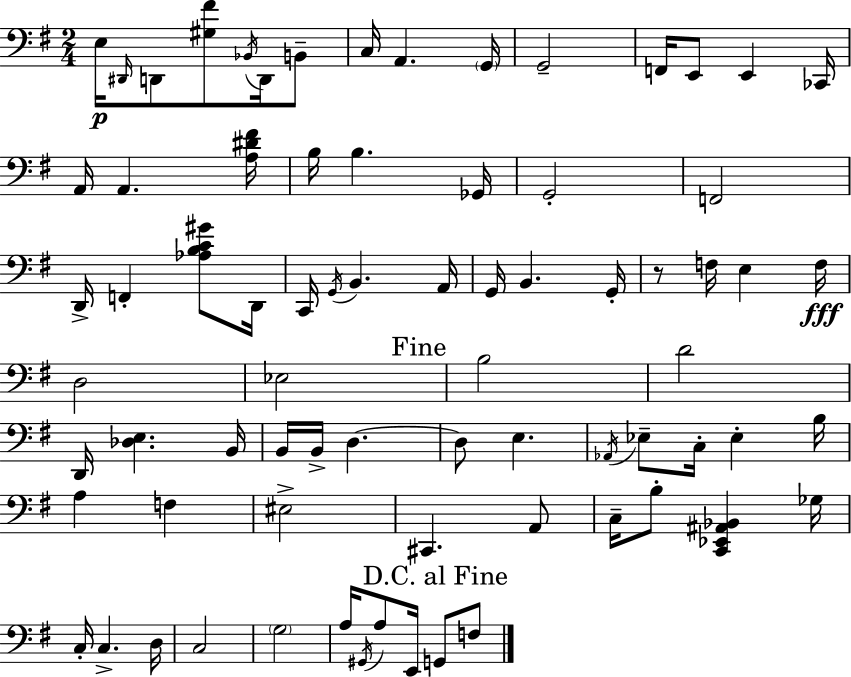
{
  \clef bass
  \numericTimeSignature
  \time 2/4
  \key e \minor
  e16\p \grace { dis,16 } d,8 <gis fis'>8 \acciaccatura { bes,16 } d,16 b,8-- | c16 a,4. \parenthesize g,16 | g,2-- | f,16 e,8 e,4 ces,16 | \break a,16 a,4. <a dis' fis'>16 | b16 b4. ges,16 | g,2-. | f,2 | \break d,16-> f,4-. <aes b c' gis'>8 d,16 | c,16 \acciaccatura { g,16 } b,4. a,16 | g,16 b,4. g,16-. | r8 f16 e4 f16\fff | \break d2 | ees2 | \once \override Score.RehearsalMark.break-visibility = #begin-of-line-invisible \once \override Score.RehearsalMark.self-alignment-X = #RIGHT \mark "Fine" b2 | d'2 | \break d,16 <des e>4. b,16 | b,16 b,16-> d4.~ | d8 e4. | \acciaccatura { aes,16 } ees8-- c16-. ees4-. b16 | \break a4 f4 | eis2-> | cis,4. a,8 | c16-- b8-. <c, ees, ais, bes,>4 ges16 | \break c16-. c4.-> d16 | c2 | \parenthesize g2 | a16 \acciaccatura { gis,16 } a8 e,16 g,8 f8 | \break \once \override Score.RehearsalMark.break-visibility = #begin-of-line-invisible \once \override Score.RehearsalMark.self-alignment-X = #RIGHT \mark "D.C. al Fine" \bar "|."
}